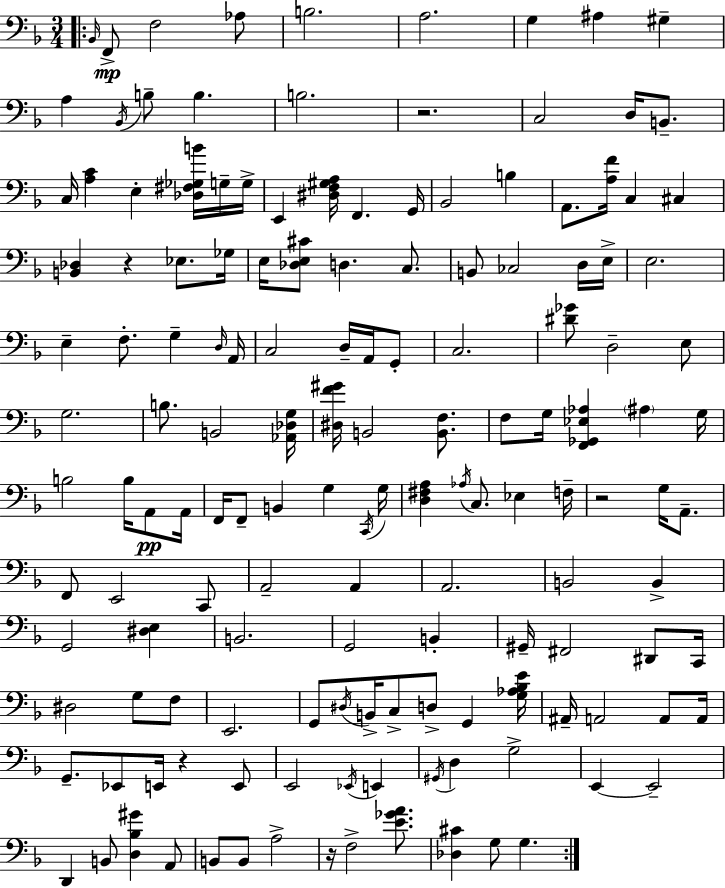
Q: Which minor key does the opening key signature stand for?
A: D minor